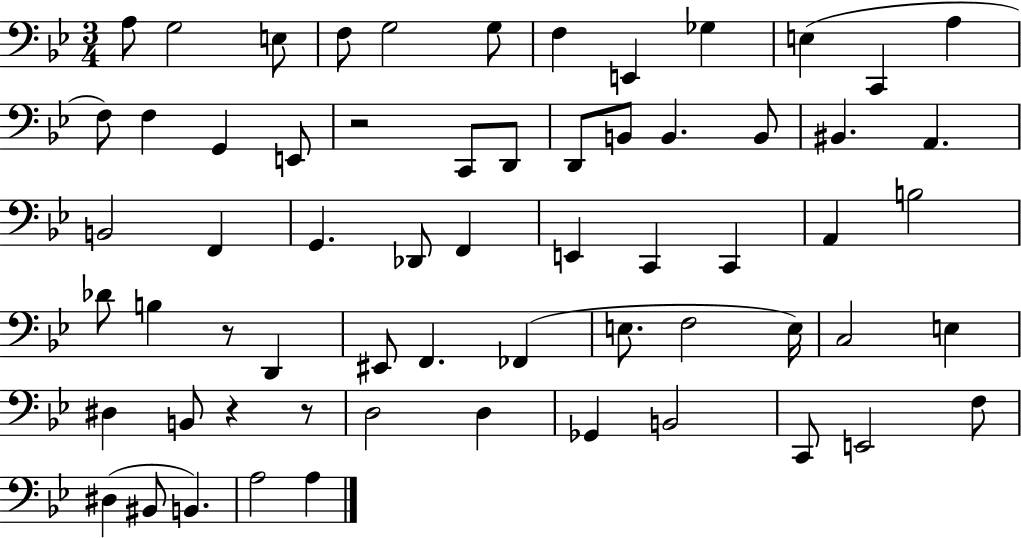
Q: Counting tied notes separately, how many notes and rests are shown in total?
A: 63